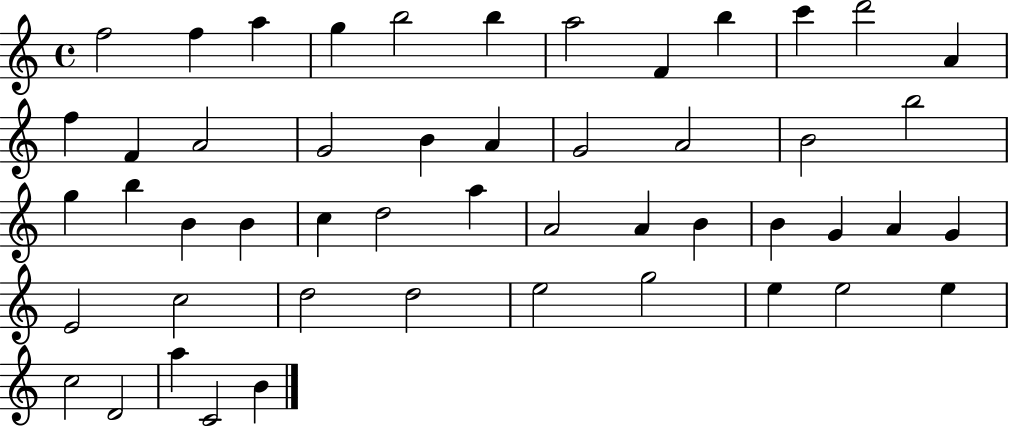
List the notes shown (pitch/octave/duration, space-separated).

F5/h F5/q A5/q G5/q B5/h B5/q A5/h F4/q B5/q C6/q D6/h A4/q F5/q F4/q A4/h G4/h B4/q A4/q G4/h A4/h B4/h B5/h G5/q B5/q B4/q B4/q C5/q D5/h A5/q A4/h A4/q B4/q B4/q G4/q A4/q G4/q E4/h C5/h D5/h D5/h E5/h G5/h E5/q E5/h E5/q C5/h D4/h A5/q C4/h B4/q